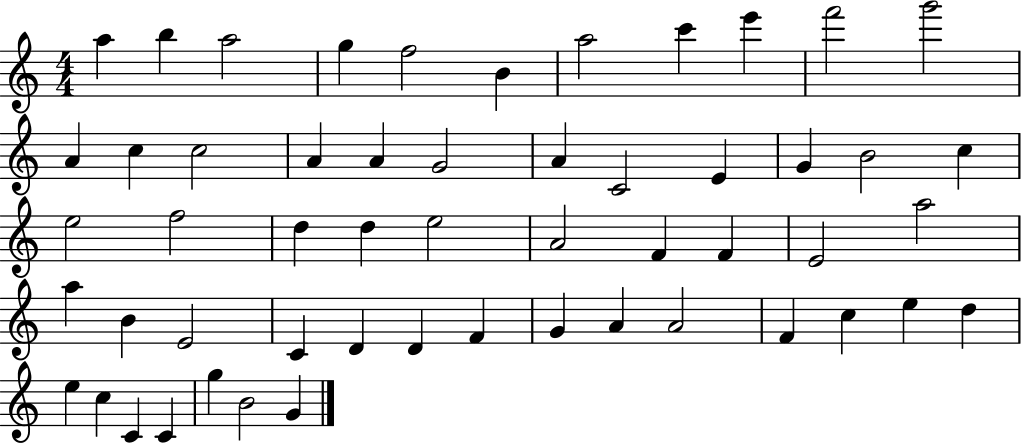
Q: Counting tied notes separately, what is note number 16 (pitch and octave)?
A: A4